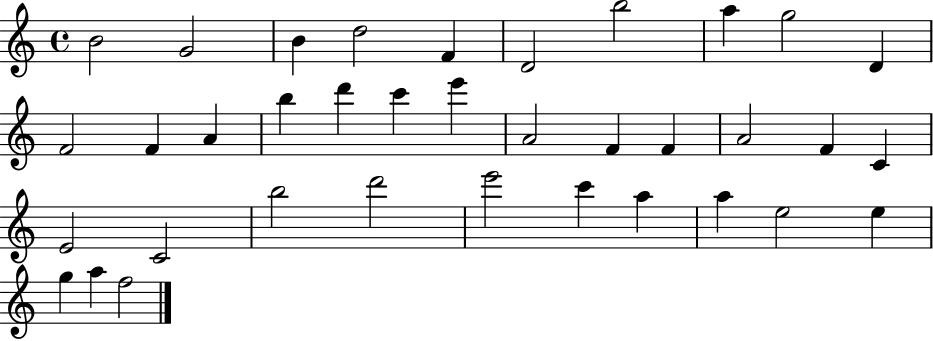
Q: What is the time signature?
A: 4/4